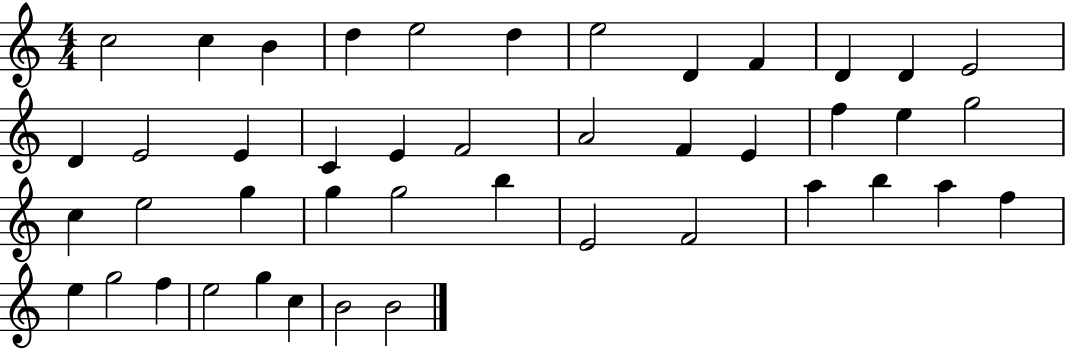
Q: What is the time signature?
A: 4/4